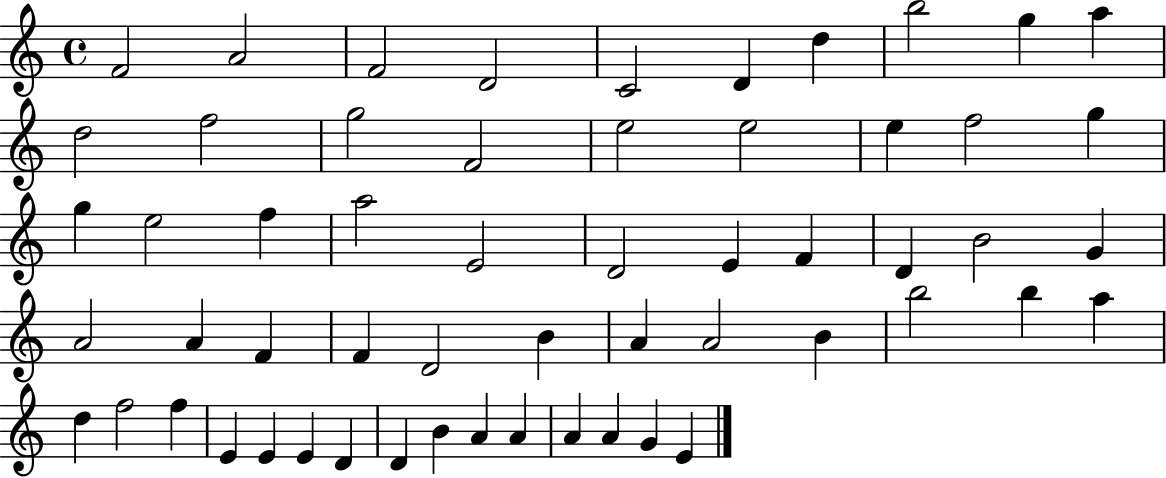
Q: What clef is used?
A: treble